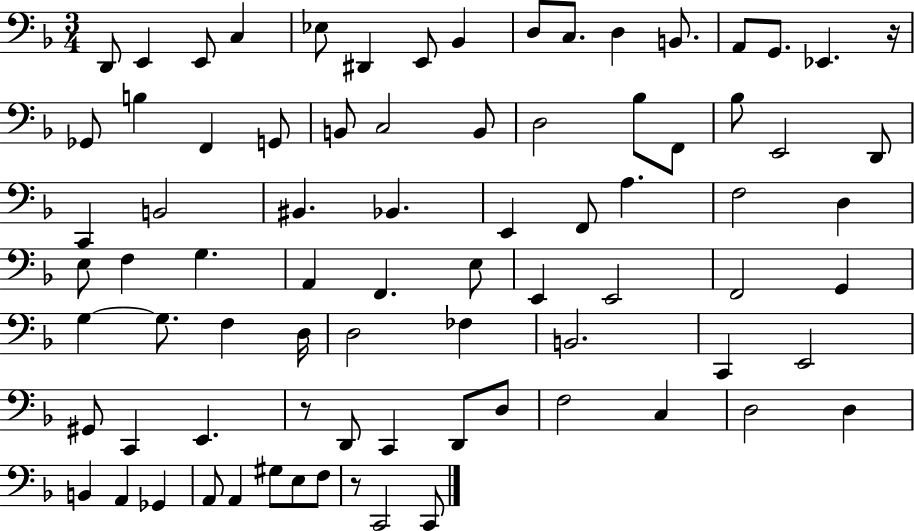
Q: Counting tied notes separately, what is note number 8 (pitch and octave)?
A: Bb2